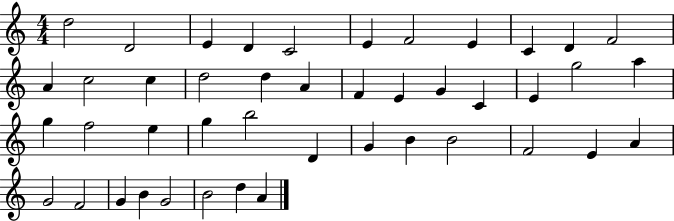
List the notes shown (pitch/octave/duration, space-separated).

D5/h D4/h E4/q D4/q C4/h E4/q F4/h E4/q C4/q D4/q F4/h A4/q C5/h C5/q D5/h D5/q A4/q F4/q E4/q G4/q C4/q E4/q G5/h A5/q G5/q F5/h E5/q G5/q B5/h D4/q G4/q B4/q B4/h F4/h E4/q A4/q G4/h F4/h G4/q B4/q G4/h B4/h D5/q A4/q